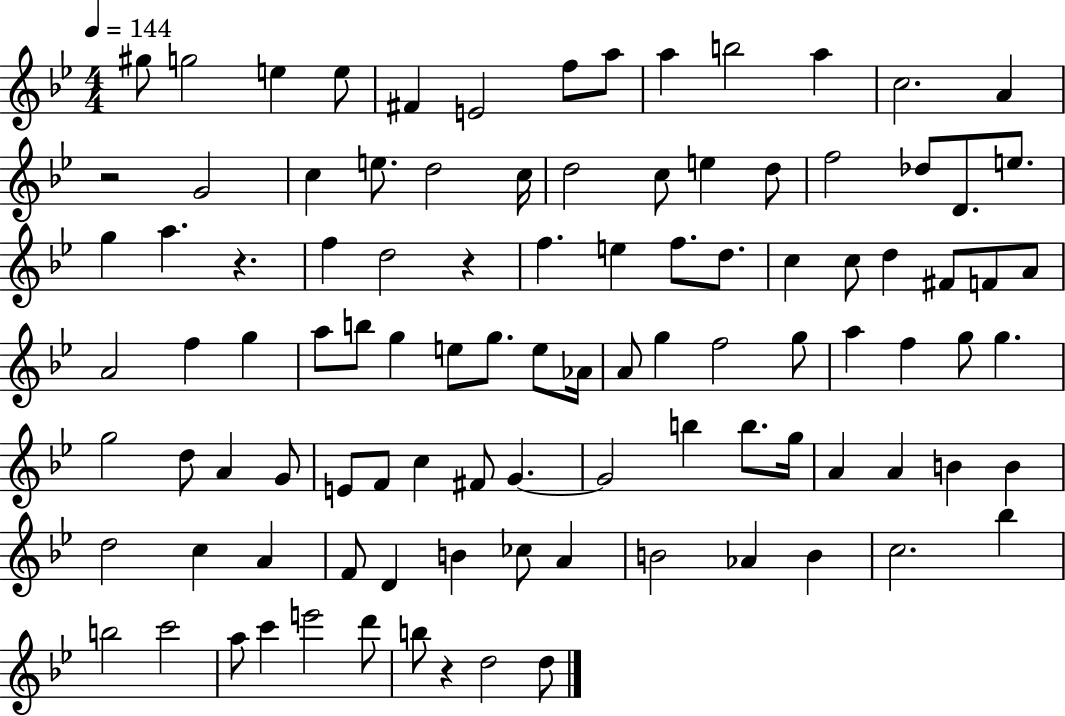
X:1
T:
M:4/4
L:1/8
Q:1/4=144
K:Bb
^g =g4 =e2 =e | ^F2 =E4 =f a | a2 =b4 a2 | c6 A2 |
z4 G4 | c2 =e3/2 d4 c/2 | d4 c =e2 d | f4 _d =D3/2 =e3/2 |
g2 a3 z3 | f2 d4 z2 | f3 =e2 f3/2 d3/2 | c2 c d2 ^F =F A |
A4 f2 g2 | a =b g2 =e g3/2 =e _A/2 | A g2 f4 g | a2 f2 g g3 |
g4 d A2 G | =E F c2 ^F G3- | G4 =b2 =b3/2 g/2 | A2 A2 =B2 =B2 |
d4 c2 A2 | F D2 =B2 _c A2 | =B4 _A2 =B2 | c6 b2 |
=b4 c'4 | a c'2 =e'4 d' | =b z2 d4 d |]